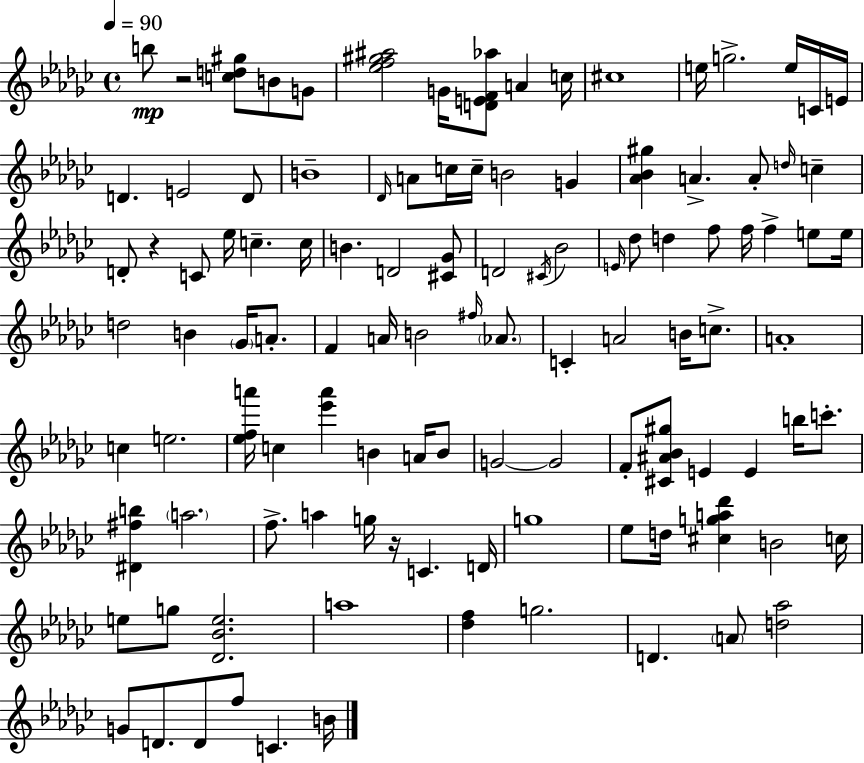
{
  \clef treble
  \time 4/4
  \defaultTimeSignature
  \key ees \minor
  \tempo 4 = 90
  b''8\mp r2 <c'' d'' gis''>8 b'8 g'8 | <ees'' f'' gis'' ais''>2 g'16 <d' e' f' aes''>8 a'4 c''16 | cis''1 | e''16 g''2.-> e''16 c'16 e'16 | \break d'4. e'2 d'8 | b'1-- | \grace { des'16 } a'8 c''16 c''16-- b'2 g'4 | <aes' bes' gis''>4 a'4.-> a'8-. \grace { d''16 } c''4-- | \break d'8-. r4 c'8 ees''16 c''4.-- c''16 | b'4. d'2 <cis' ges'>8 | d'2 \acciaccatura { cis'16 } bes'2 | \grace { e'16 } des''8 d''4 f''8 f''16 f''4-> e''8 e''16 | \break d''2 b'4 \parenthesize ges'16 a'8.-. | f'4 a'16 b'2 \grace { fis''16 } \parenthesize aes'8. | c'4-. a'2 b'16 c''8.-> | a'1-. | \break c''4 e''2. | <ees'' f'' a'''>16 c''4 <ees''' a'''>4 b'4 a'16 b'8 | g'2~ g'2 | f'8-. <cis' ais' bes' gis''>8 e'4 e'4 b''16 c'''8.-. | \break <dis' fis'' b''>4 \parenthesize a''2. | f''8.-> a''4 g''16 r16 c'4. d'16 | g''1 | ees''8 d''16 <cis'' g'' a'' des'''>4 b'2 c''16 | \break e''8 g''8 <des' bes' e''>2. | a''1 | <des'' f''>4 g''2. | d'4. \parenthesize a'8 <d'' aes''>2 | \break g'8 d'8. d'8 f''8 c'4. b'16 | \bar "|."
}